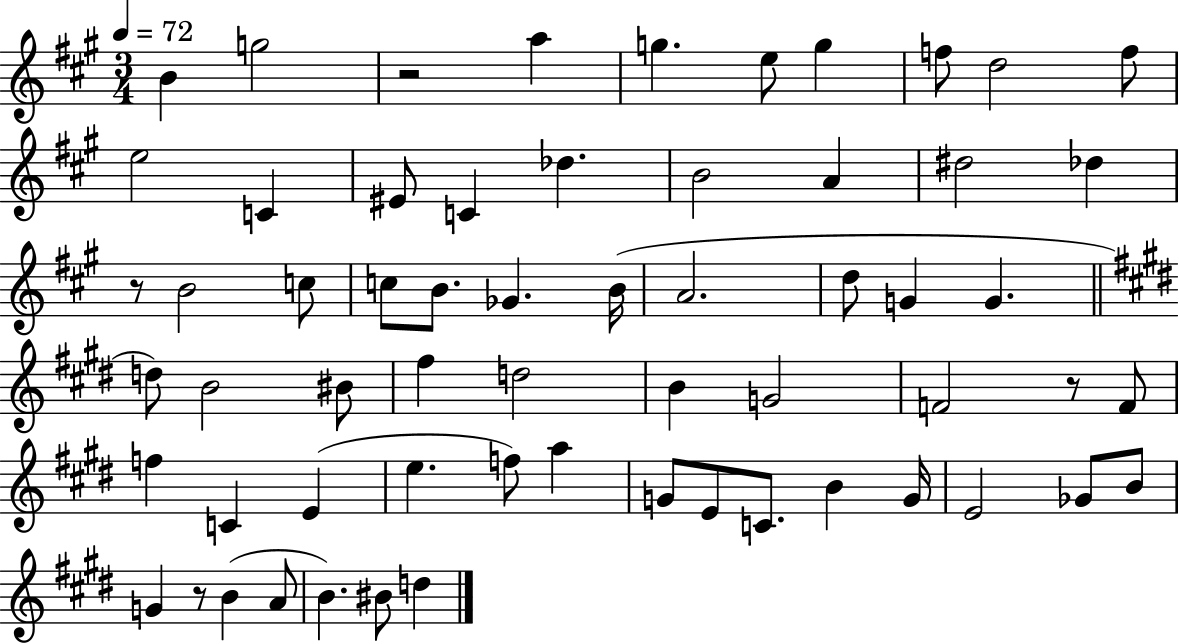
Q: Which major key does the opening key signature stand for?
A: A major